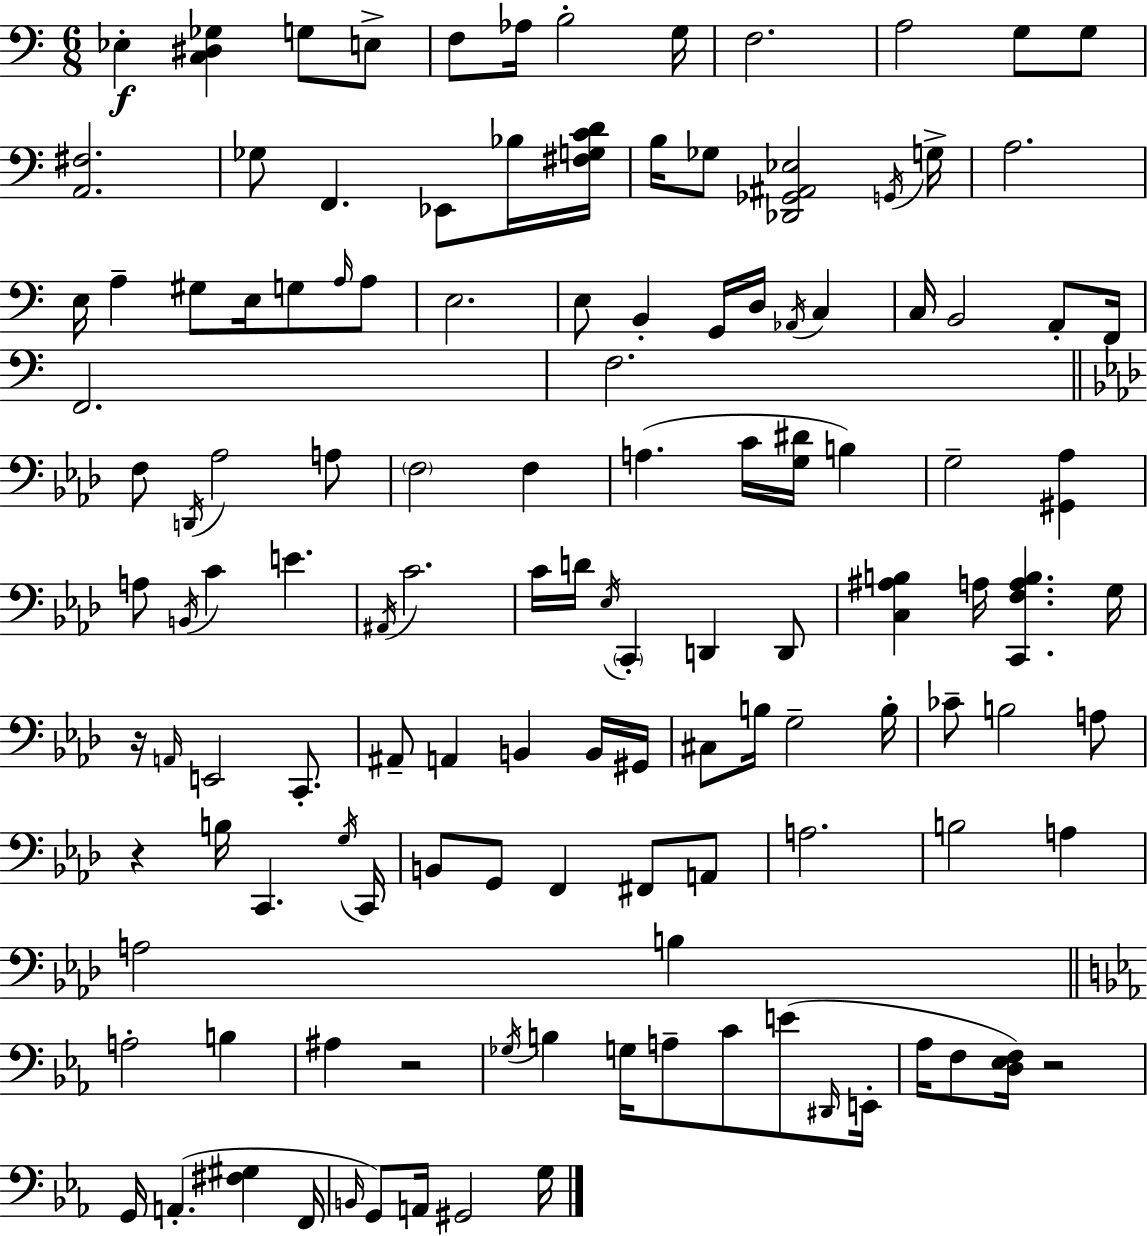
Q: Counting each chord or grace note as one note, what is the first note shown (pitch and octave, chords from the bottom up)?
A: Eb3